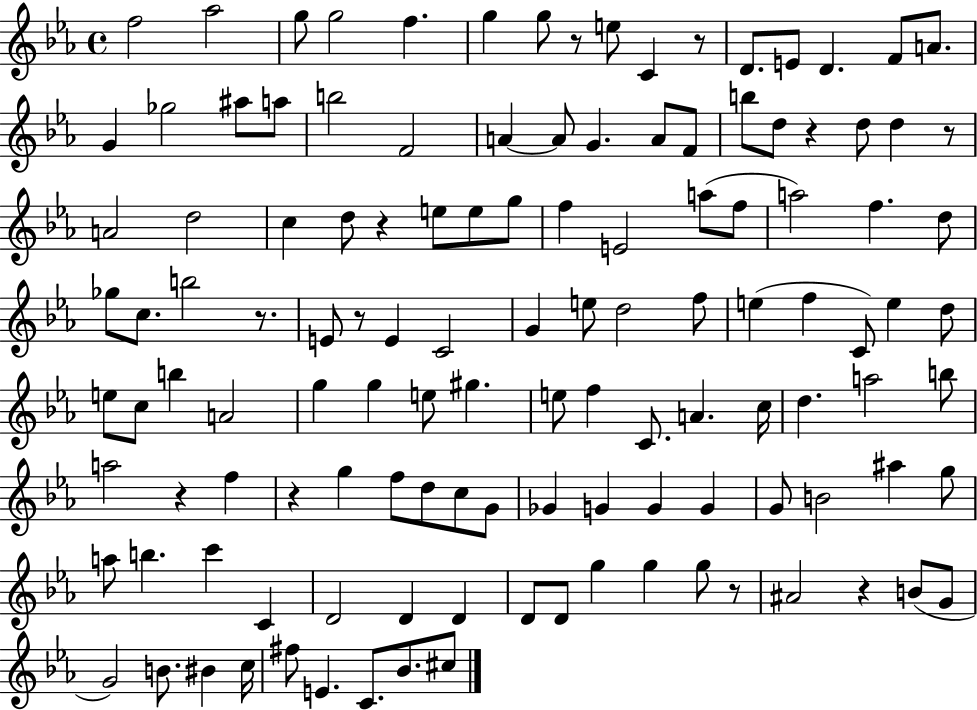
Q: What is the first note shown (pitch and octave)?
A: F5